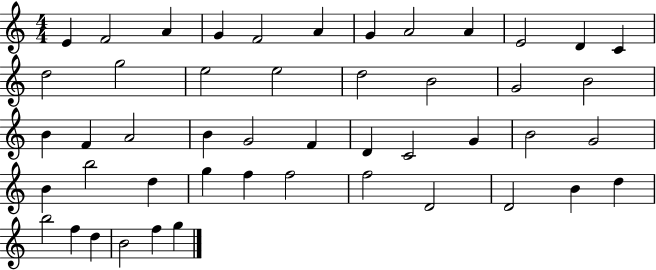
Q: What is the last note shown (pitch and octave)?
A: G5